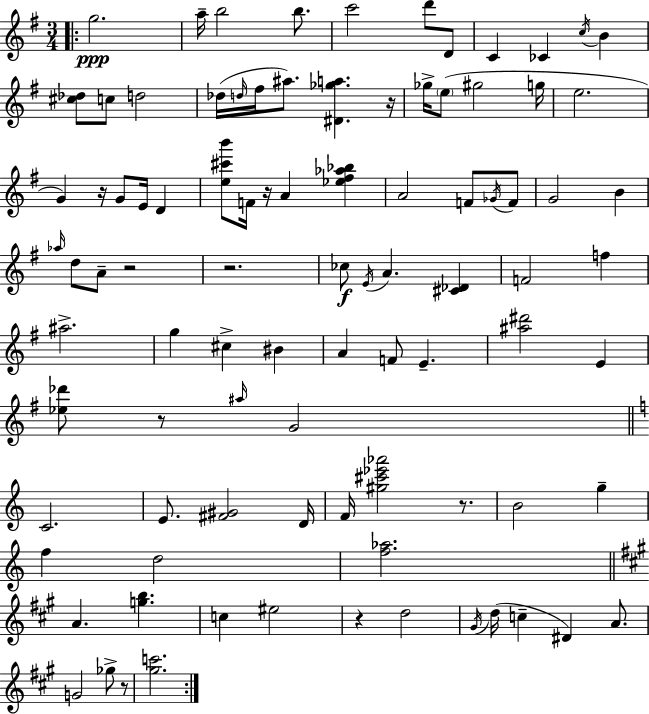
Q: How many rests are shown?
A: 9